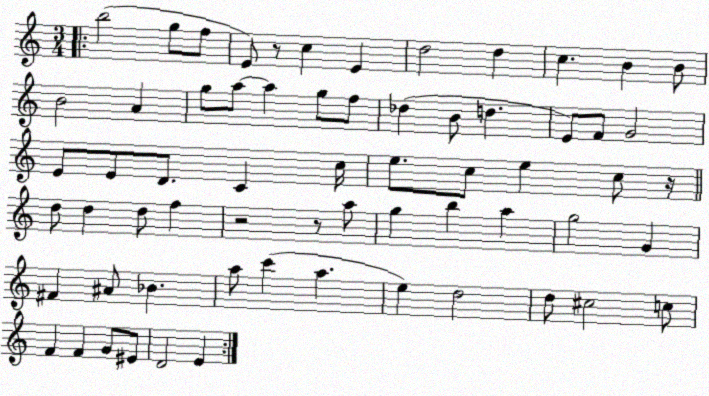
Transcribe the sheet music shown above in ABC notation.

X:1
T:
M:3/4
L:1/8
K:C
|: (b4 g f | E) z c2 E2 | d4 d2 | c3 B2 B |
B4 A2 | g a- a2 g f | (_d2 B =d3 | E) F G4 |
E E D3/2 C2 c/2 | e3/2 c e2 c z/2 ||
K:C
d d2 d f2 | z4 z a | g2 b2 a2 | g4 G2 |
^F2 ^A _B3 | a (c'2 a3 | e2) d4 | d ^c4 =c |
F2 F2 G ^E | D4 E2 :|